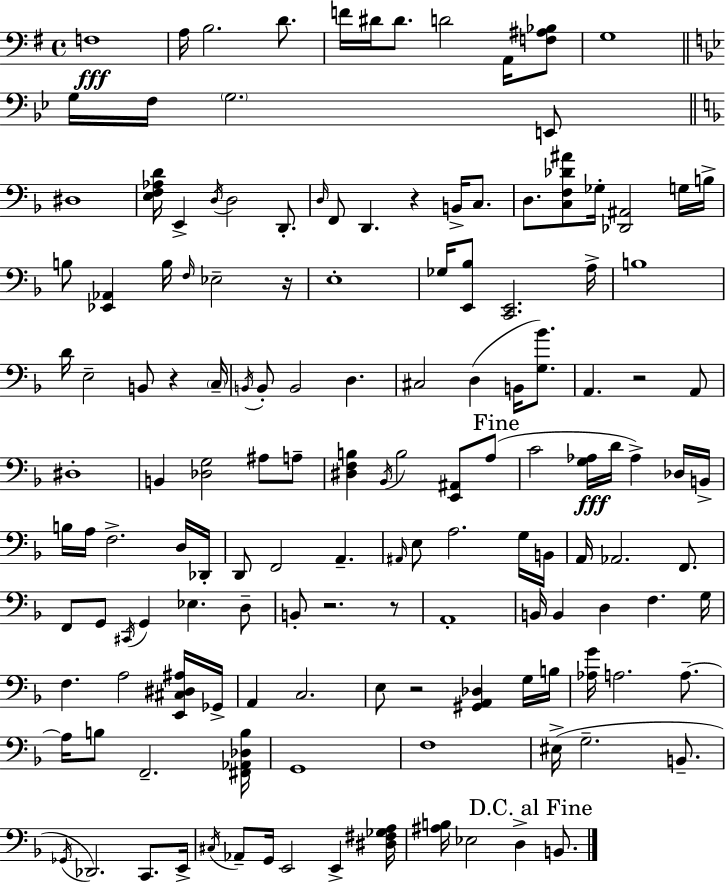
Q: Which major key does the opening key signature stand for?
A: G major